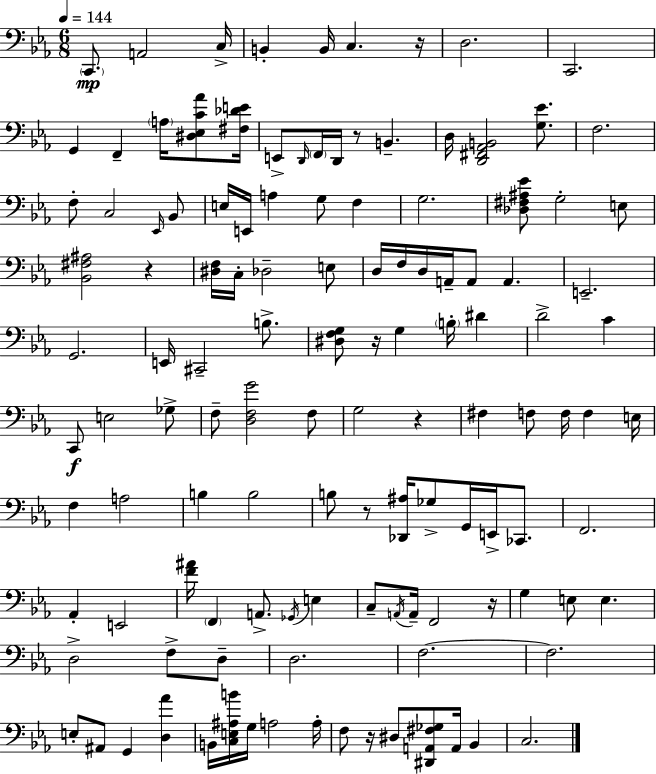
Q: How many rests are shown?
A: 8